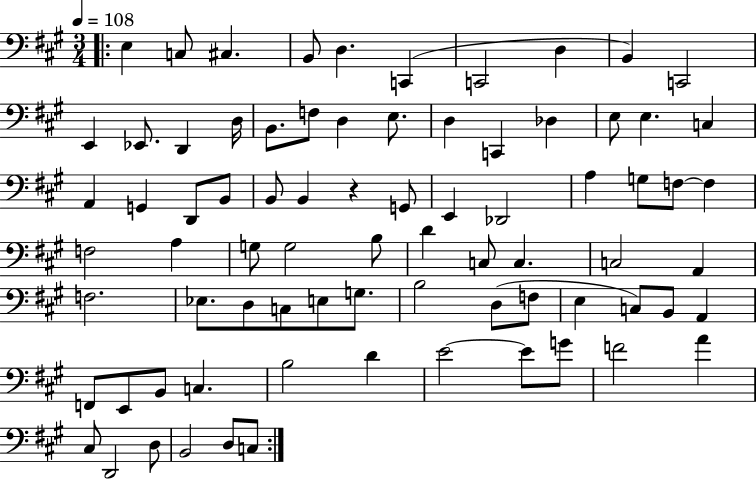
X:1
T:
M:3/4
L:1/8
Q:1/4=108
K:A clef=bass
|: E,2 =C, ^C,3 | B,, D,3 (=C,,2 | =C,,4 D,2 | B,,2) =C,,4 |
E,,2 _E,,3/2 D,,2 D,/2 | B,,3/2 =F, D,2 E,3/2 | D,2 =C,,2 _D,2 | E, E,3 =C,2 |
A,,2 =G,,2 D,, B,, | B,, B,,2 z2 =G,, | E,,2 _D,,4 | A,2 =G, =F,- =F,2 |
=F,4 A,2 | =G, =G,4 B, | D2 =C, =C,3 | =C,4 A,,2 |
=F,6 | _E,3/2 D, =C, =E, =G,3/2 | B,4 (D, =F, | E,2 =C,) B,, A,,2 |
=F,, E,, B,, =C,3 | B,4 D2 | E4- E =G | =F4 A2 |
C, D,,4 D, | B,,4 D, =C, :|